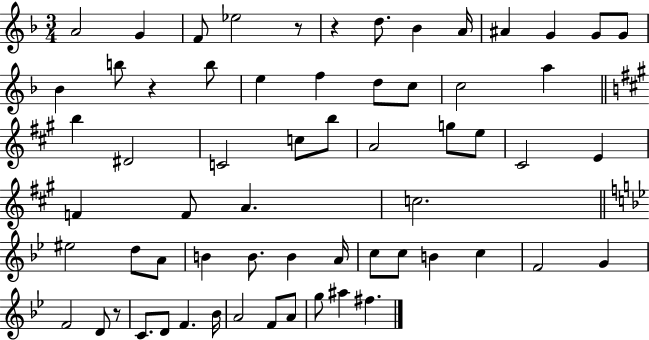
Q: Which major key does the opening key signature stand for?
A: F major